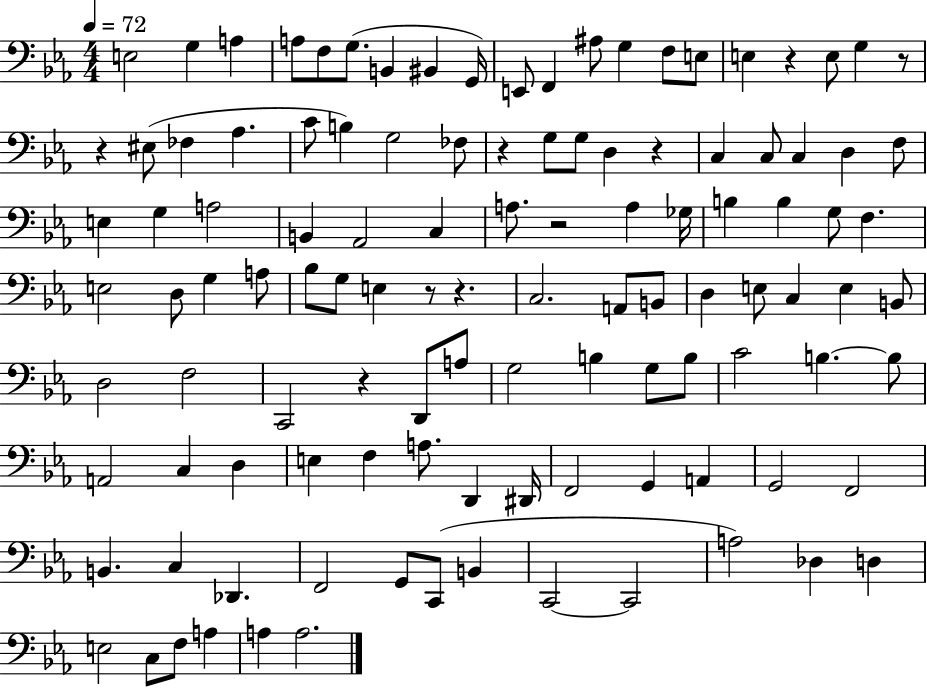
{
  \clef bass
  \numericTimeSignature
  \time 4/4
  \key ees \major
  \tempo 4 = 72
  e2 g4 a4 | a8 f8 g8.( b,4 bis,4 g,16) | e,8 f,4 ais8 g4 f8 e8 | e4 r4 e8 g4 r8 | \break r4 eis8( fes4 aes4. | c'8 b4) g2 fes8 | r4 g8 g8 d4 r4 | c4 c8 c4 d4 f8 | \break e4 g4 a2 | b,4 aes,2 c4 | a8. r2 a4 ges16 | b4 b4 g8 f4. | \break e2 d8 g4 a8 | bes8 g8 e4 r8 r4. | c2. a,8 b,8 | d4 e8 c4 e4 b,8 | \break d2 f2 | c,2 r4 d,8 a8 | g2 b4 g8 b8 | c'2 b4.~ b8 | \break a,2 c4 d4 | e4 f4 a8. d,4 dis,16 | f,2 g,4 a,4 | g,2 f,2 | \break b,4. c4 des,4. | f,2 g,8 c,8( b,4 | c,2~ c,2 | a2) des4 d4 | \break e2 c8 f8 a4 | a4 a2. | \bar "|."
}